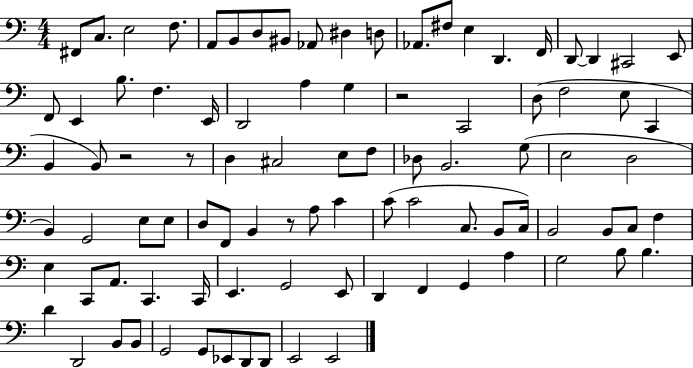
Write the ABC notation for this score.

X:1
T:
M:4/4
L:1/8
K:C clef=bass
^F,, C,3/2 E,4 =F,3/2 | A,, B,, D, ^B,, _A,, ^D,2 =D, | _A,,3/2 ^F, E,2 D,,3 =F,,/2 | D,,- D,,2 ^C,,4 E,, |
F,, E,,2 B,3/2 F,3 E,,/2 | D,,4 A,2 G,2 | z4 C,,4 | (D, F,4 E, C,,2 |
B,,2 B,,) z4 z | D,2 ^C,4 E, F, | _D, B,,6 (G, | E,4 D,4 |
B,,2) G,,4 E, E, | D, F,, B,,2 z A, C2 | (C C4 C,3/2 B,, C,/2) | B,,4 B,, C, F,2 |
E,2 C,, A,,3/2 C,,3 C,,/2 | E,,3 G,,4 E,, | D,,2 F,,2 G,,2 A,2 | G,4 B, B,3 |
D2 D,,4 B,, B,, | G,,4 G,, _E,, D,, D,, | E,,4 E,,4 |]